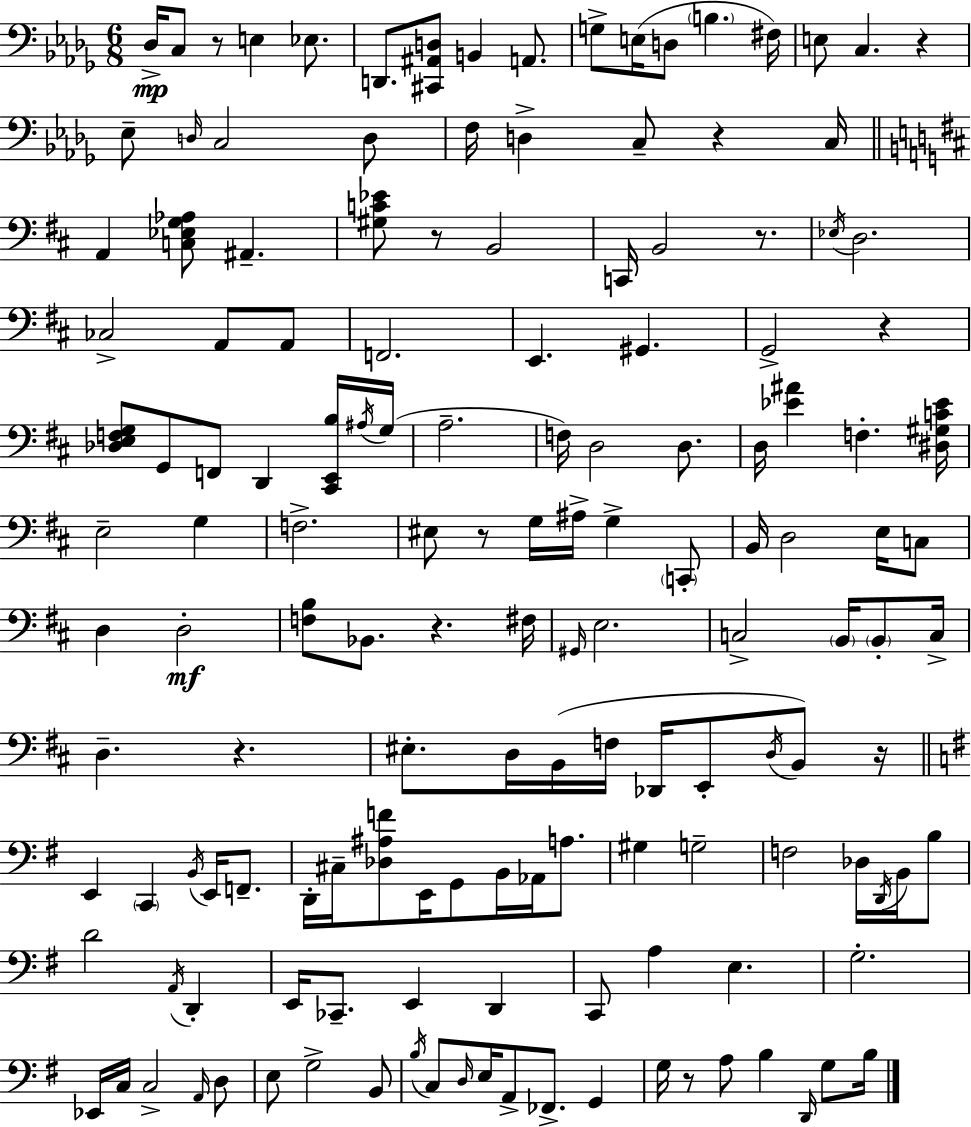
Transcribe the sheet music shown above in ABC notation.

X:1
T:
M:6/8
L:1/8
K:Bbm clef=bass
!mp!!accent!D,/2 C, z =E,2 _E,3/2 | =D,,3/2 [^C,,^A,,=D,] =B,,2 =A,,3/2 | !accent!=G, (=E,/2 =D, =B,3 ^F,/2) | =E, C,3 z2 |
!tenuto!E, {=D,/2} C,4 =D, | F,/2 !accent!=D,2 !tenuto!C, z2 C,/2 ||
K:Bm clef=bass
A,,2 [=C,_E,G,_A,] !tenuto!^A,,3 | [^G,=C_E] z B,,4 | =C,,/2 B,,4 z3/2 | {/_E,/2} D,6 |
!accent!_C,4 A,, A,, | =F,,6 | E,,3 ^G,,3 | !accent!G,,4 z2 |
[_D,E,=F,G,] G,, =F,, =D,,2 [C,,E,,B,]/2 {/^A,/2} (G,/2 | !tenuto!A,6 | =F,/2) D,4 D,3/2 | D,/2 [_E^A]2 .=F,3 [^D,^G,=C_E]/2 |
!tenuto!E,4 G,2 | !accent!=F,6 | ^E, z G,/2 !accent!^A,/2 !accent!G,2 .=C,, | B,,/2 D,4 E,/2 =C, |
D,2 !mf!.D,4 | [=F,B,] _B,,3/2 z3 ^F,/2 | {^G,,/2} E,6 | !accent!=C,4 B,,/2 .B,, !accent!=C,/2 |
!tenuto!D,3 z3 | .^E,3/2 D,/2 (B,,/2 =F,/2 _D,,/2 .=E,, {/=D,/2} B,,) z/2 ||
K:G clef=bass
E,,2 C,,2 {/B,,/2} E,,/2 !tenuto!=F,,3/2 | .D,,/2 !tenuto!^C,/2 [_D,^A,=F] E,,/2 G,, B,,/2 _A,,/2 =A,3/2 | ^G,2 !tenuto!=G,4 | =F,4 _D,/2 {/=D,,/2} B,,/2 B, |
D4 {/A,,/2} .D,,2 | E,,/2 !tenuto!_C,,3/2 E,,2 D,,2 | C,, A,2 E,3 | .G,6 |
_E,,/2 C,/2 !accent!C,4 {A,,/2} D, | E, !accent!G,4 B,, | {/B,/2} C, {D,/2} E,/2 !accent!A,, !accent!_F,,3/2 G,,2 | G,/2 z A, B,2 {D,,/2} G, B,/2 |]